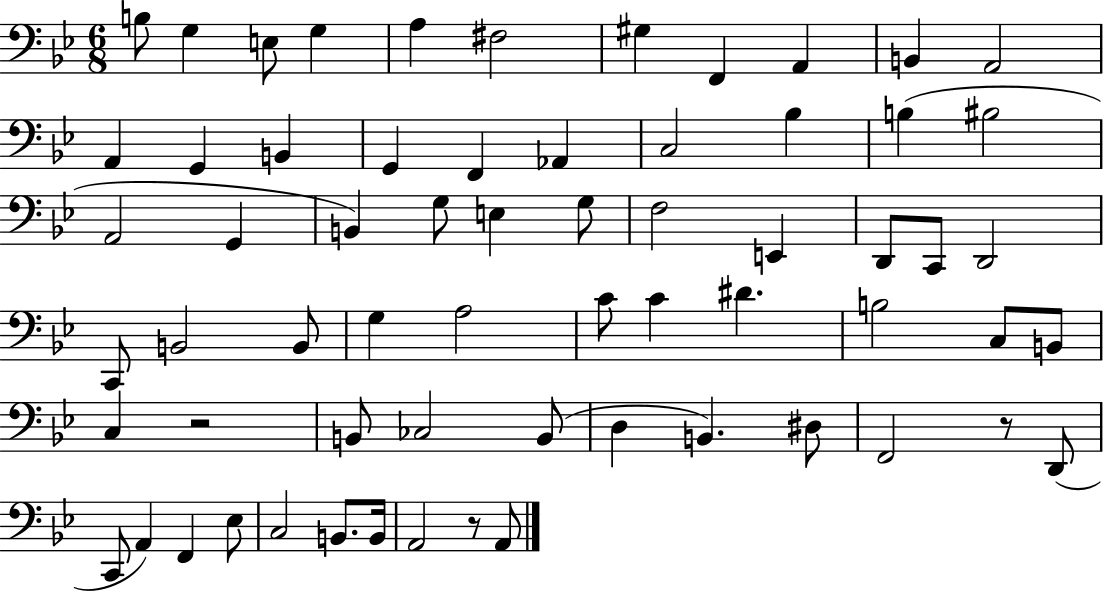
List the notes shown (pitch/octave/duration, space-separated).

B3/e G3/q E3/e G3/q A3/q F#3/h G#3/q F2/q A2/q B2/q A2/h A2/q G2/q B2/q G2/q F2/q Ab2/q C3/h Bb3/q B3/q B#3/h A2/h G2/q B2/q G3/e E3/q G3/e F3/h E2/q D2/e C2/e D2/h C2/e B2/h B2/e G3/q A3/h C4/e C4/q D#4/q. B3/h C3/e B2/e C3/q R/h B2/e Cb3/h B2/e D3/q B2/q. D#3/e F2/h R/e D2/e C2/e A2/q F2/q Eb3/e C3/h B2/e. B2/s A2/h R/e A2/e